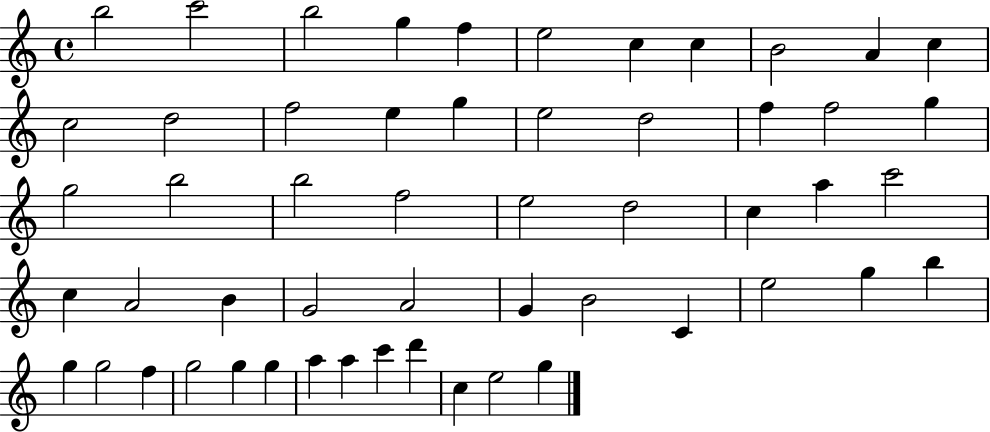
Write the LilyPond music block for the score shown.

{
  \clef treble
  \time 4/4
  \defaultTimeSignature
  \key c \major
  b''2 c'''2 | b''2 g''4 f''4 | e''2 c''4 c''4 | b'2 a'4 c''4 | \break c''2 d''2 | f''2 e''4 g''4 | e''2 d''2 | f''4 f''2 g''4 | \break g''2 b''2 | b''2 f''2 | e''2 d''2 | c''4 a''4 c'''2 | \break c''4 a'2 b'4 | g'2 a'2 | g'4 b'2 c'4 | e''2 g''4 b''4 | \break g''4 g''2 f''4 | g''2 g''4 g''4 | a''4 a''4 c'''4 d'''4 | c''4 e''2 g''4 | \break \bar "|."
}